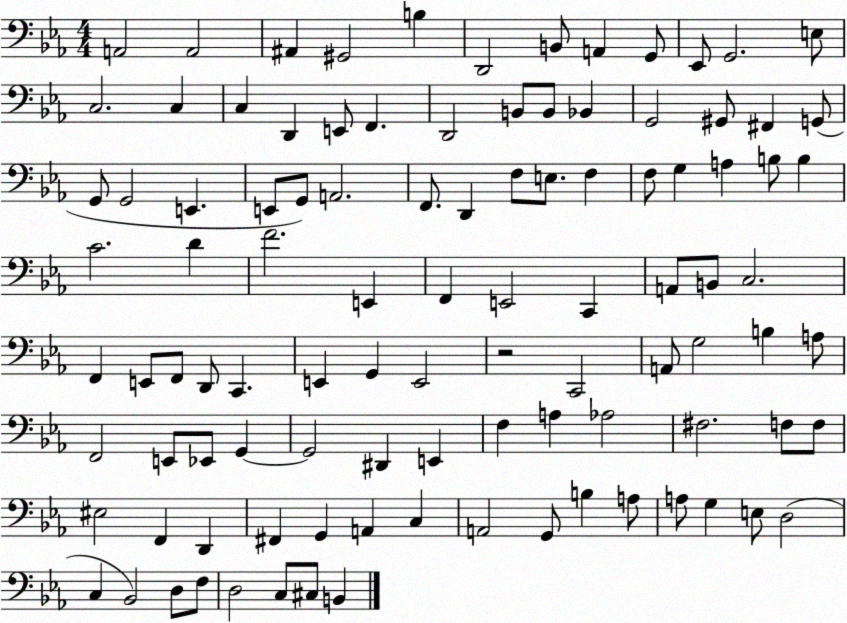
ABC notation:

X:1
T:
M:4/4
L:1/8
K:Eb clef=bass
=A,,4 =A,,4 | ^A,,2 ^G,,4 =B,2 | D,,4 =B,, =A,,2 G,, | E,, G,,6 =E, |
C,6 C,2 | C,2 D,,2 =E,, F,,3 | D,,4 =B,, =B,, _B,,2 | G,,4 ^G,, ^F,,2 (=G,, |
G,, G,,4 =E,,3 | =E,, G,,) =A,,6 | F,,3/2 D,,2 F, =E,3/2 F,2 | F, G,2 =A,2 =B, =B,2 |
C6 D2 | F6 =E,,2 | F,,2 =E,,4 C,,2 | =A,, =B,, C,6 |
F,,2 =E,, F,, D,, C,,3 | =E,,2 G,,2 =E,,4 | z4 C,,4 | =A,, G,4 =B,2 =A, |
F,,4 =E,, _E,, G,,2- | G,,4 ^D,,2 =E,,2 | F,2 =A,2 _A,4 | ^F,6 =F, =F, |
^E,4 F,,2 D,,2 | ^F,,2 G,,2 =A,,2 C,2 | =A,,4 G,, =B,2 =A, | =A, G,2 =E, (D,4 |
C,2 B,,4) D, F, | D,4 C, ^C, =B,,2 |]